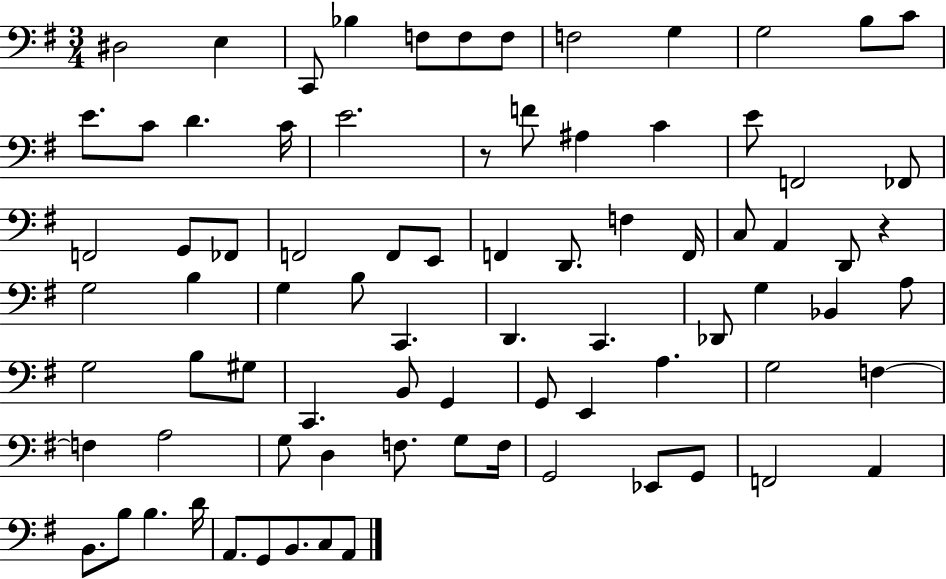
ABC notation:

X:1
T:
M:3/4
L:1/8
K:G clef=bass
^D,4 E,2 | C,, _B,2 =F, =F, =F, | =F,4 G,2 | G,4 B, C |
E3/2 C D3 C/2 | E6 | z =F ^A,2 C2 | E =F,,4 _F,, |
=F,,4 G,, _F,, | =F,,4 =F,, E,, | =F,,2 D,,3/2 =F,2 =F,,/2 | C, A,,2 D,, z2 |
G,4 B,2 | G,2 B, C,,3 | D,,3 C,,3 | _D,, G,2 _B,,2 A, |
G,4 B, ^G, | C,,3 B,, G,,2 | G,, E,,2 A,3 | G,4 =F,2- |
=F,2 A,4 | G, D,2 =F,3/2 G, =F,/2 | G,,4 _E,, G,, | =F,,4 A,,2 |
B,,3/2 B, B,3 D/2 | A,,3/2 G,, B,,3/2 C, A,, |]